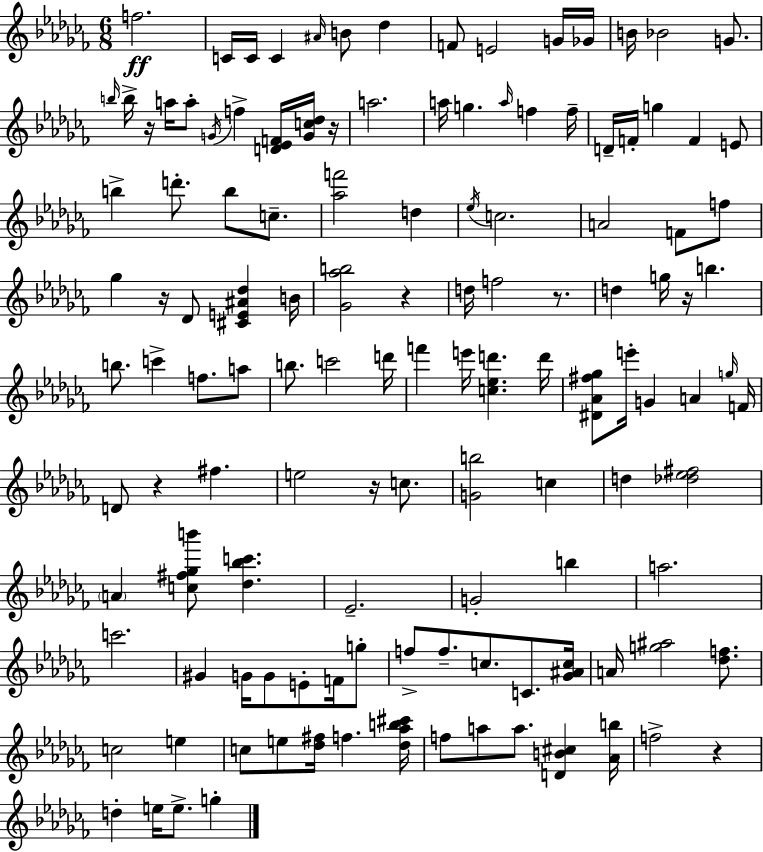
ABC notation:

X:1
T:
M:6/8
L:1/8
K:Abm
!ff!=f6 | =C/2 =C/2 =C2 {^A/2} =B d2 | =F =E4 =G/2 _G/2 | =B/2 _B4 =G3/2 |
{=b/2} !accent!=b/2 z/2 =a/2 .=a {/=G/2} !accent!=f2 [=DE=F]/2 [=G=c_d]/2 z/2 | =a6 | =a/2 =g3 {=a/2} =f2 !tenuto!=f/2 | !tenuto!=D/2 .=F/2 =g2 =F2 =E |
!accent!=b2 .=d'3/2 =b !tenuto!=c3/2 | [a=f']4 =d2 | {/e/2} =c6 | =A4 =F =f |
g2 z/2 D [^C=E^Ad]2 =B/2 | [Ga=b]4 z2 | =d/2 =f4 z3/2 | =d2 =g/2 z/2 =b3 |
=b3/2 !accent!=c'2 =f3/2 =a | =b3/2 =c'4 =d'/2 | =f'2 =e'/2 [=c_e=d']3 =d'/2 | [^DA^fg] .=e'/2 =G2 =A2 {=g/2} =F/2 |
=D z2 ^f3 | =e4 z/2 =c3/2 | [=G=b]4 =c2 | =d2 [_de^f]4 |
=A2 [=c^fg=b'] [d_b=c']3 | !tenuto!E6 | .=G4 =b2 | =a6 |
=c'6 | ^G2 =G/2 =G .=E =F/2 .=g | !accent!=f !tenuto!=f3/2 =c3/2 =C3/2 [G^A=c]/2 | =A/2 [=g^a]4 [d=f]3/2 |
=c4 =e2 | =c =e [d^f]/2 =f3 [da=b^c']/2 | =f =a =a3/2 [=D=B^c]2 [_A=b]/2 | !accent!=f4 z2 |
.=d2 =e/2 !accent!=e3/2 .=g2 |]